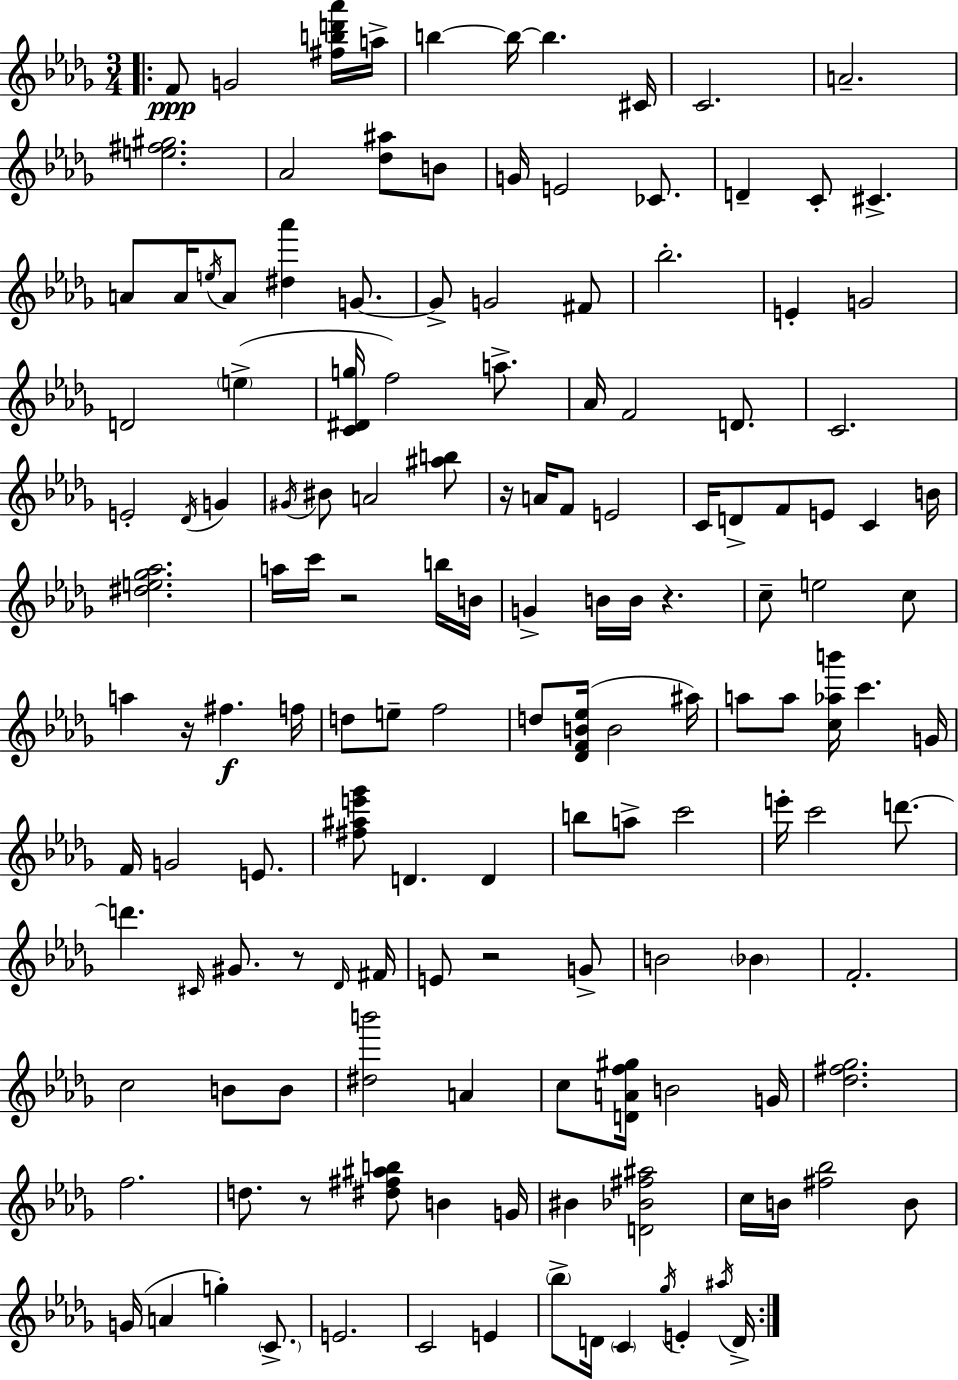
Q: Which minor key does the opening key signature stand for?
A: Bb minor